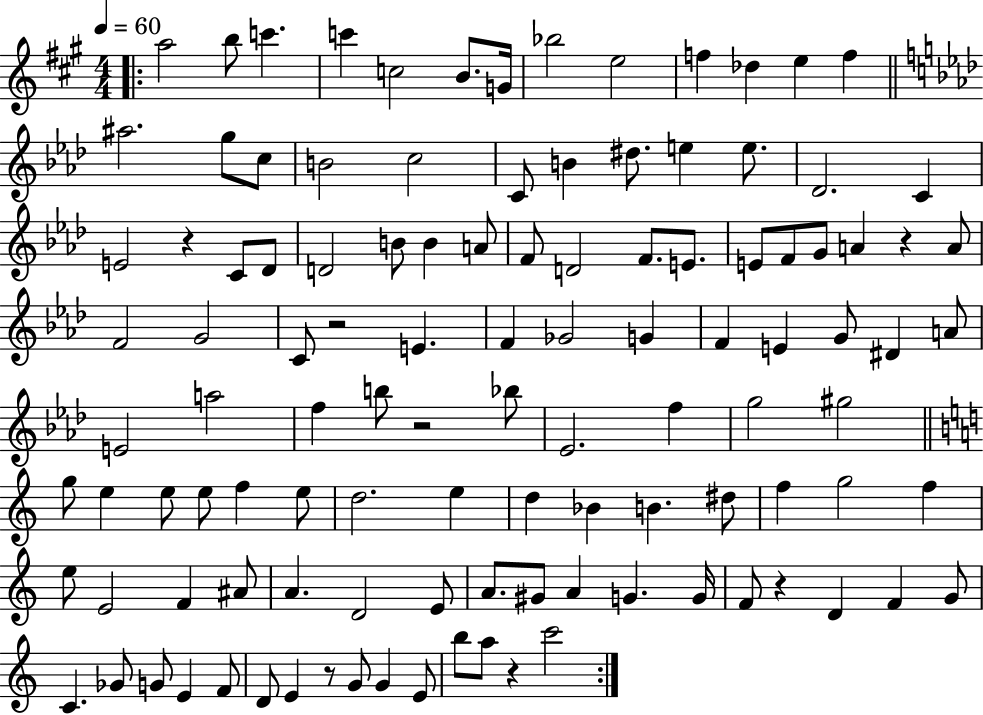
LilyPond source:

{
  \clef treble
  \numericTimeSignature
  \time 4/4
  \key a \major
  \tempo 4 = 60
  \repeat volta 2 { \bar ".|:" a''2 b''8 c'''4. | c'''4 c''2 b'8. g'16 | bes''2 e''2 | f''4 des''4 e''4 f''4 | \break \bar "||" \break \key aes \major ais''2. g''8 c''8 | b'2 c''2 | c'8 b'4 dis''8. e''4 e''8. | des'2. c'4 | \break e'2 r4 c'8 des'8 | d'2 b'8 b'4 a'8 | f'8 d'2 f'8. e'8. | e'8 f'8 g'8 a'4 r4 a'8 | \break f'2 g'2 | c'8 r2 e'4. | f'4 ges'2 g'4 | f'4 e'4 g'8 dis'4 a'8 | \break e'2 a''2 | f''4 b''8 r2 bes''8 | ees'2. f''4 | g''2 gis''2 | \break \bar "||" \break \key c \major g''8 e''4 e''8 e''8 f''4 e''8 | d''2. e''4 | d''4 bes'4 b'4. dis''8 | f''4 g''2 f''4 | \break e''8 e'2 f'4 ais'8 | a'4. d'2 e'8 | a'8. gis'8 a'4 g'4. g'16 | f'8 r4 d'4 f'4 g'8 | \break c'4. ges'8 g'8 e'4 f'8 | d'8 e'4 r8 g'8 g'4 e'8 | b''8 a''8 r4 c'''2 | }
}